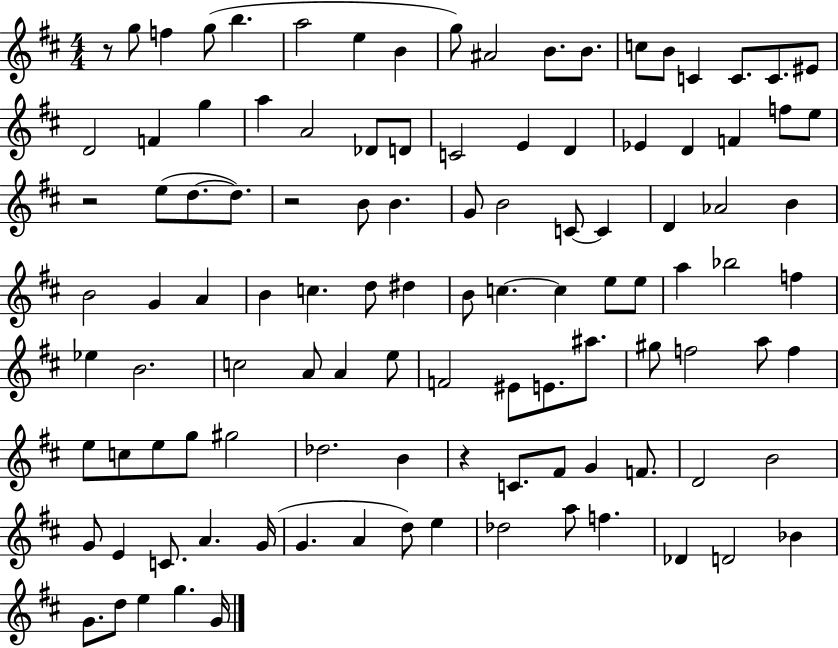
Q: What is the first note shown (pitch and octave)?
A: G5